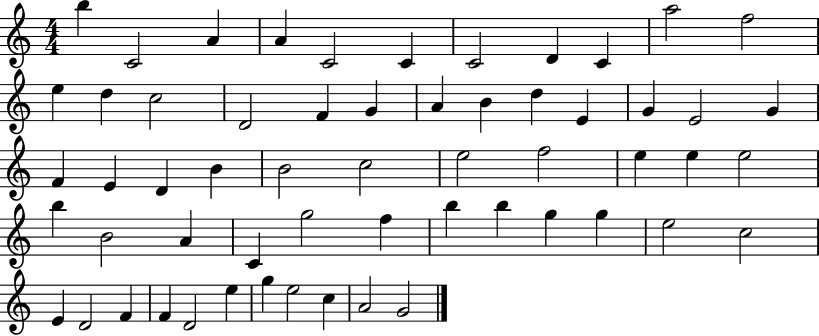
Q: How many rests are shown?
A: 0